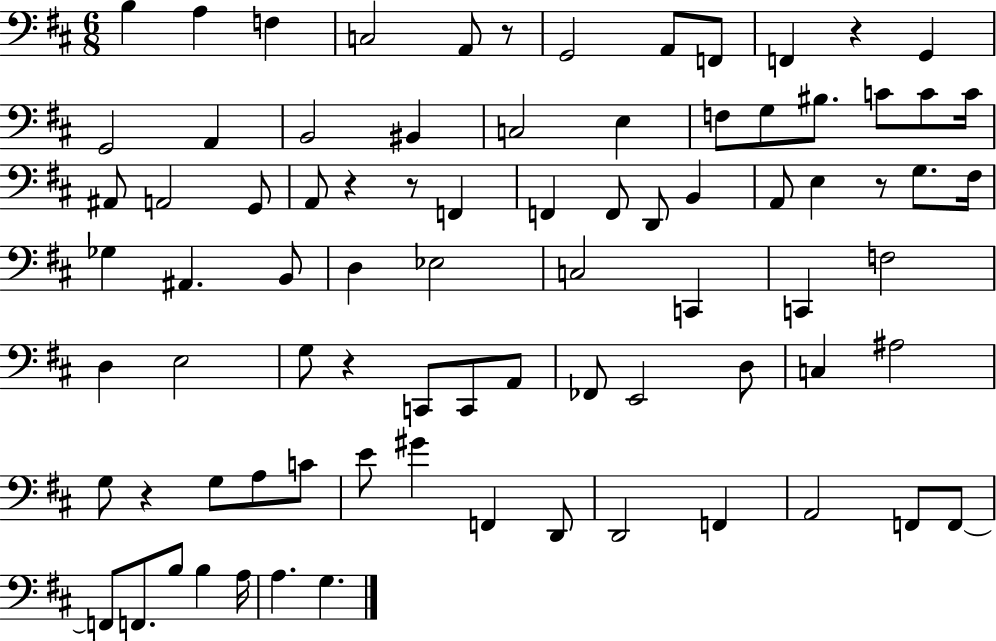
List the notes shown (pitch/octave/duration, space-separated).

B3/q A3/q F3/q C3/h A2/e R/e G2/h A2/e F2/e F2/q R/q G2/q G2/h A2/q B2/h B#2/q C3/h E3/q F3/e G3/e B#3/e. C4/e C4/e C4/s A#2/e A2/h G2/e A2/e R/q R/e F2/q F2/q F2/e D2/e B2/q A2/e E3/q R/e G3/e. F#3/s Gb3/q A#2/q. B2/e D3/q Eb3/h C3/h C2/q C2/q F3/h D3/q E3/h G3/e R/q C2/e C2/e A2/e Fb2/e E2/h D3/e C3/q A#3/h G3/e R/q G3/e A3/e C4/e E4/e G#4/q F2/q D2/e D2/h F2/q A2/h F2/e F2/e F2/e F2/e. B3/e B3/q A3/s A3/q. G3/q.